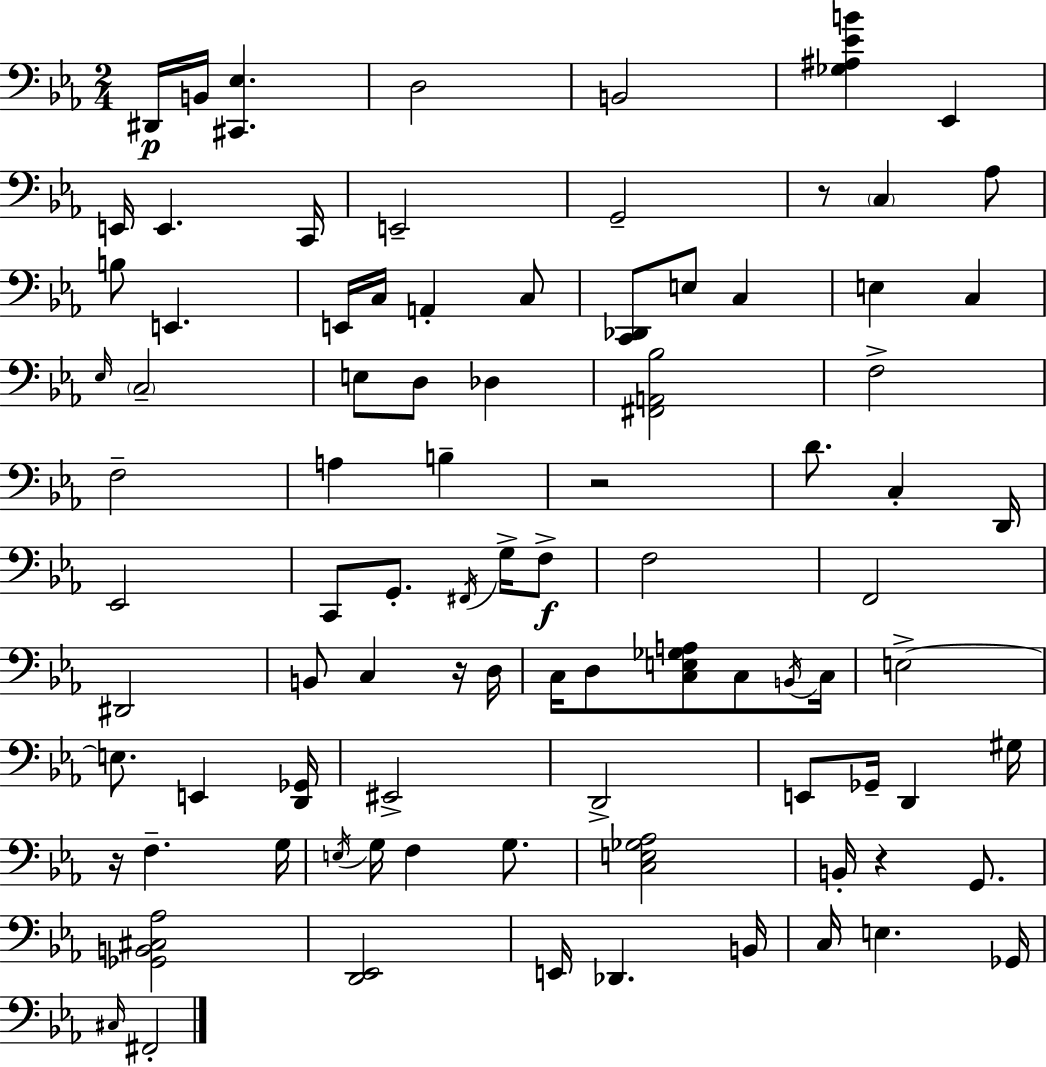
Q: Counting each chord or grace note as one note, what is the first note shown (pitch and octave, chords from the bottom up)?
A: D#2